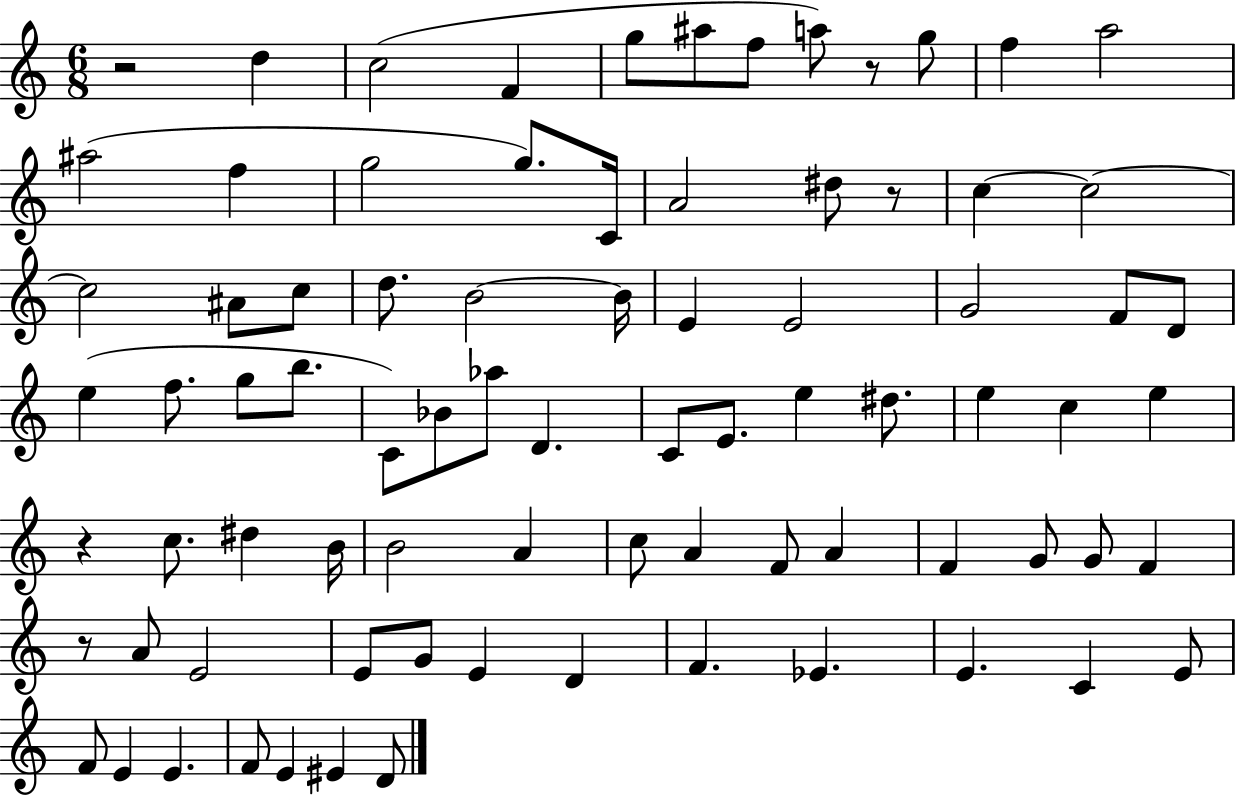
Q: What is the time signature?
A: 6/8